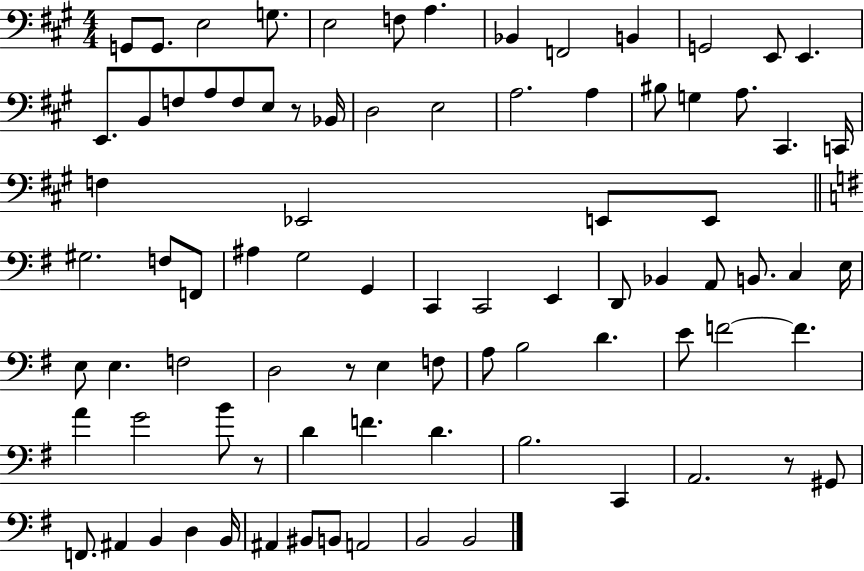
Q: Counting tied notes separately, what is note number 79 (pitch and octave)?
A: A2